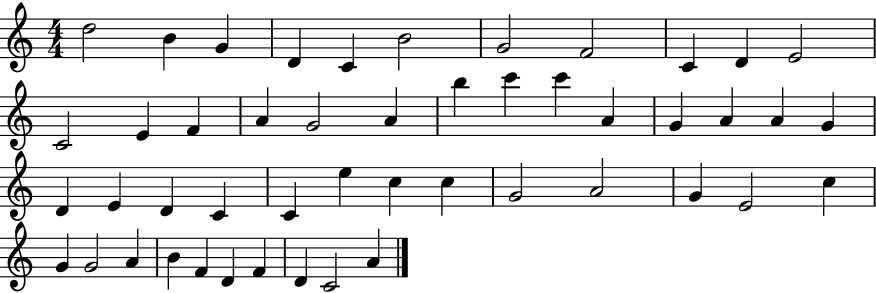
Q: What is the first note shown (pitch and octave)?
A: D5